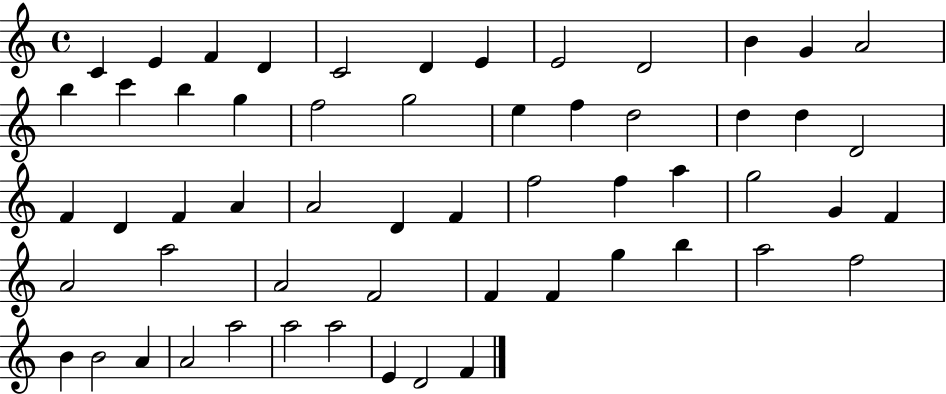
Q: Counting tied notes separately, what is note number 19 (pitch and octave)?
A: E5